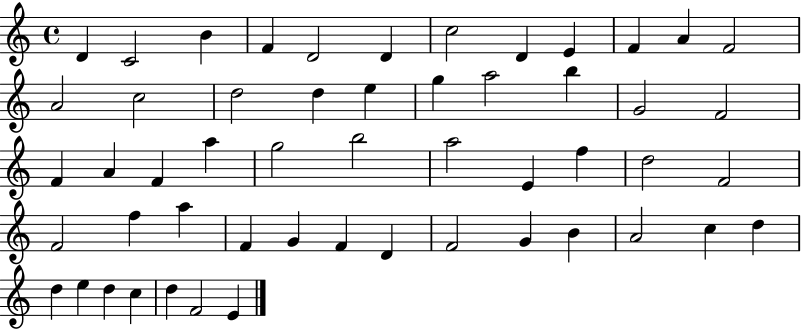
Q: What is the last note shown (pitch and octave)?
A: E4